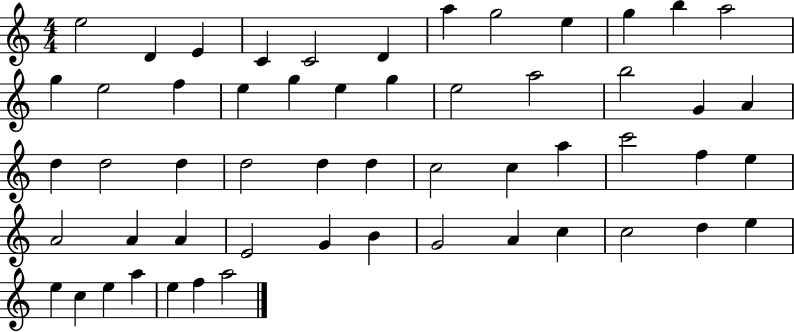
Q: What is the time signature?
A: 4/4